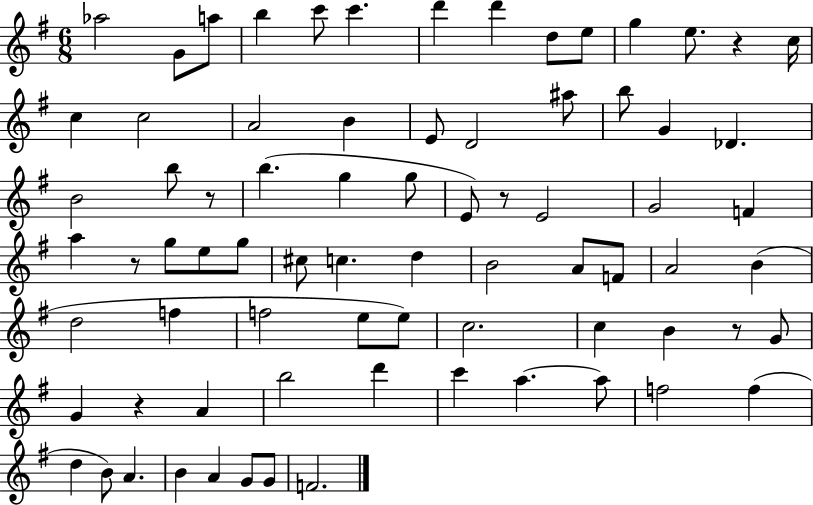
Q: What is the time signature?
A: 6/8